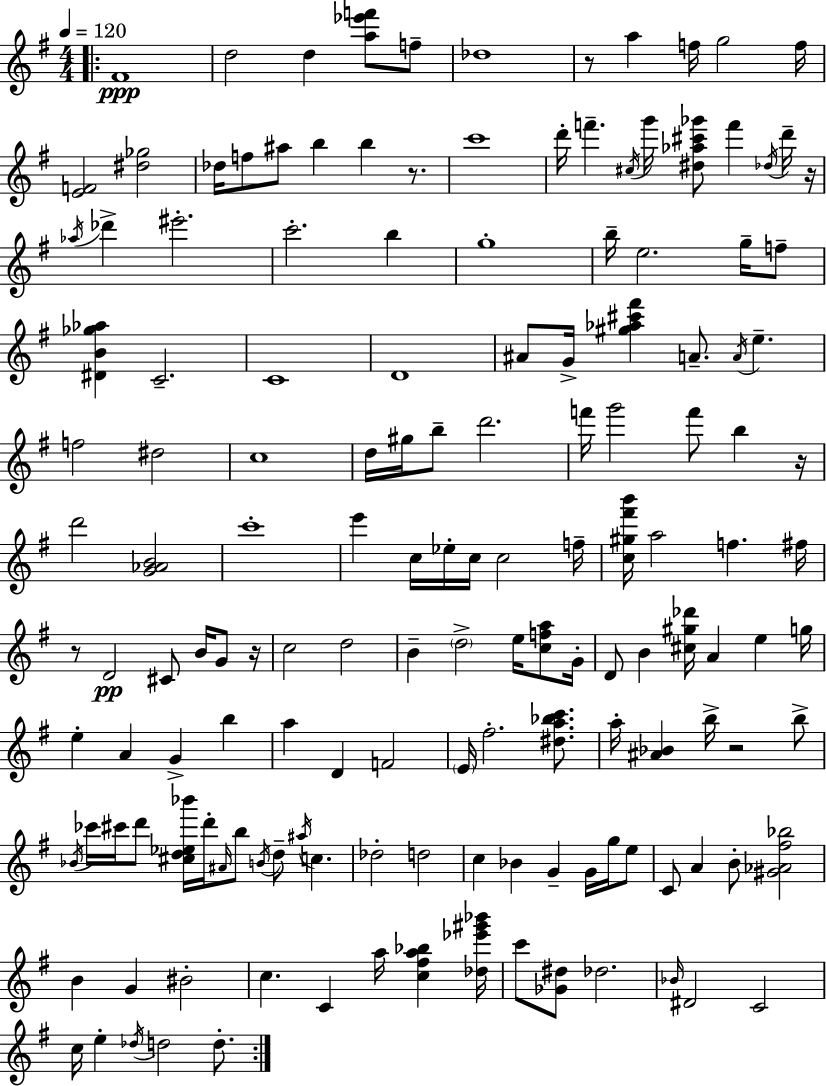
X:1
T:
M:4/4
L:1/8
Q:1/4=120
K:G
|: !ppp!F8 | d4 d2 [a_e'=f'] !tenuto!=f | _d8 | z a2 =f/2 g4 =f/2 |
[E=F]4 [^d_g]4 | _d/2 =f ^a b2 b2 z3/2 | c'8 | .d'/2 !tenuto!=f'3 {/^c/2} g'/2 [^d_a^c'_g'] =f'2 {/_d/2} !tenuto!=d'/2 z/2 |
{/_a/2} !accent!_d'2 .^e'6 | .c'6 b2 | .g8 | !tenuto!b/2 e6 !tenuto!g/2 !tenuto!=f |
[^DB_g_a]2 !tenuto!C6 | C8 | D8 | ^A !accent!G/2 [^g_a^c'f']2 !tenuto!=A3/2 {/=A/2} !tenuto!e3 |
=f4 ^d4 | c8 | d/2 ^g/2 !tenuto!b d'6 | =f'/2 g'4 =f' b2 z/2 |
d'4 [G_AB]4 | .c'8 | e'2 c/2 ._e/2 c/2 c4 !tenuto!=f/2 | [c^gf'b']/2 a4 =f3 ^f/2 |
z !pp!D4 ^C B/2 G z/2 | c4 d4 | !tenuto!B2 !accent!d4 e/2 [c=fa] .G/2 | D B2 [^c^g_d']/2 A2 e2 =g/2 |
.e2 A2 !accent!G2 b2 | a2 D2 =F4 | E/2 .f6 [^da_bc']3/2 | .a/2 [^A_B]2 !accent!=b/2 z4 !accent!=b |
{/_B/2} _c'/2 ^c'/2 d' [^cd_e_b']/2 .d'/2 {^A/2} =b {/=B/2} !tenuto!d {/^a/2} =c3 | ._d4 =d4 | c2 _B2 !tenuto!G2 G/2 g/2 e | C A2 .B [^G_Af_b]4 |
B2 G2 .^B4 | c3 C2 a/2 [cfa_b]2 [_d_e'^g'_b']/2 | c' [_G^d] _d6 | {_B/2} ^D4 C4 |
c/2 .e2 {/_d/2} =d4 .=d3/2 :|